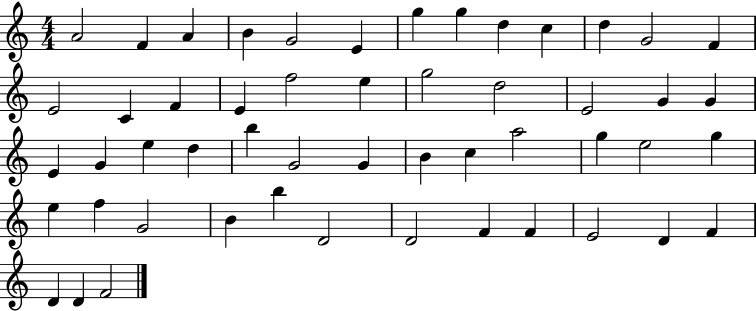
{
  \clef treble
  \numericTimeSignature
  \time 4/4
  \key c \major
  a'2 f'4 a'4 | b'4 g'2 e'4 | g''4 g''4 d''4 c''4 | d''4 g'2 f'4 | \break e'2 c'4 f'4 | e'4 f''2 e''4 | g''2 d''2 | e'2 g'4 g'4 | \break e'4 g'4 e''4 d''4 | b''4 g'2 g'4 | b'4 c''4 a''2 | g''4 e''2 g''4 | \break e''4 f''4 g'2 | b'4 b''4 d'2 | d'2 f'4 f'4 | e'2 d'4 f'4 | \break d'4 d'4 f'2 | \bar "|."
}